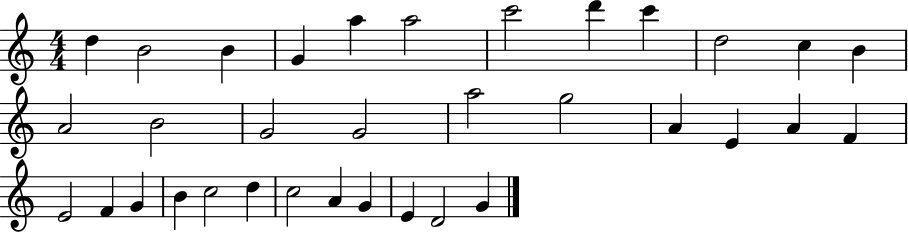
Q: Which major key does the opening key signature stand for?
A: C major